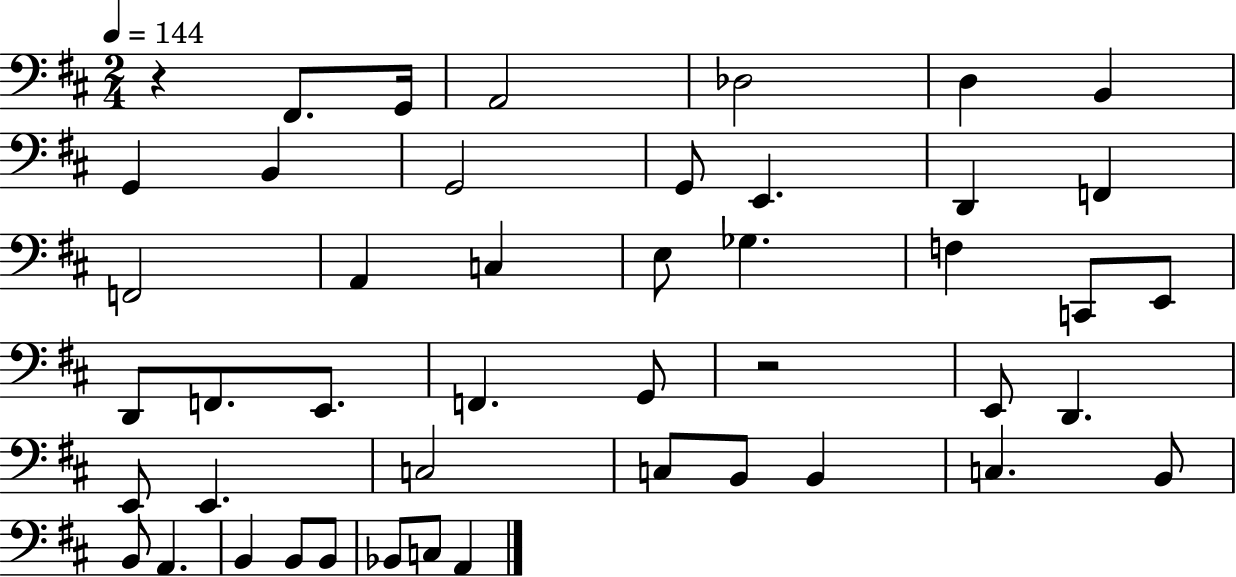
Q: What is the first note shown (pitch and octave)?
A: F#2